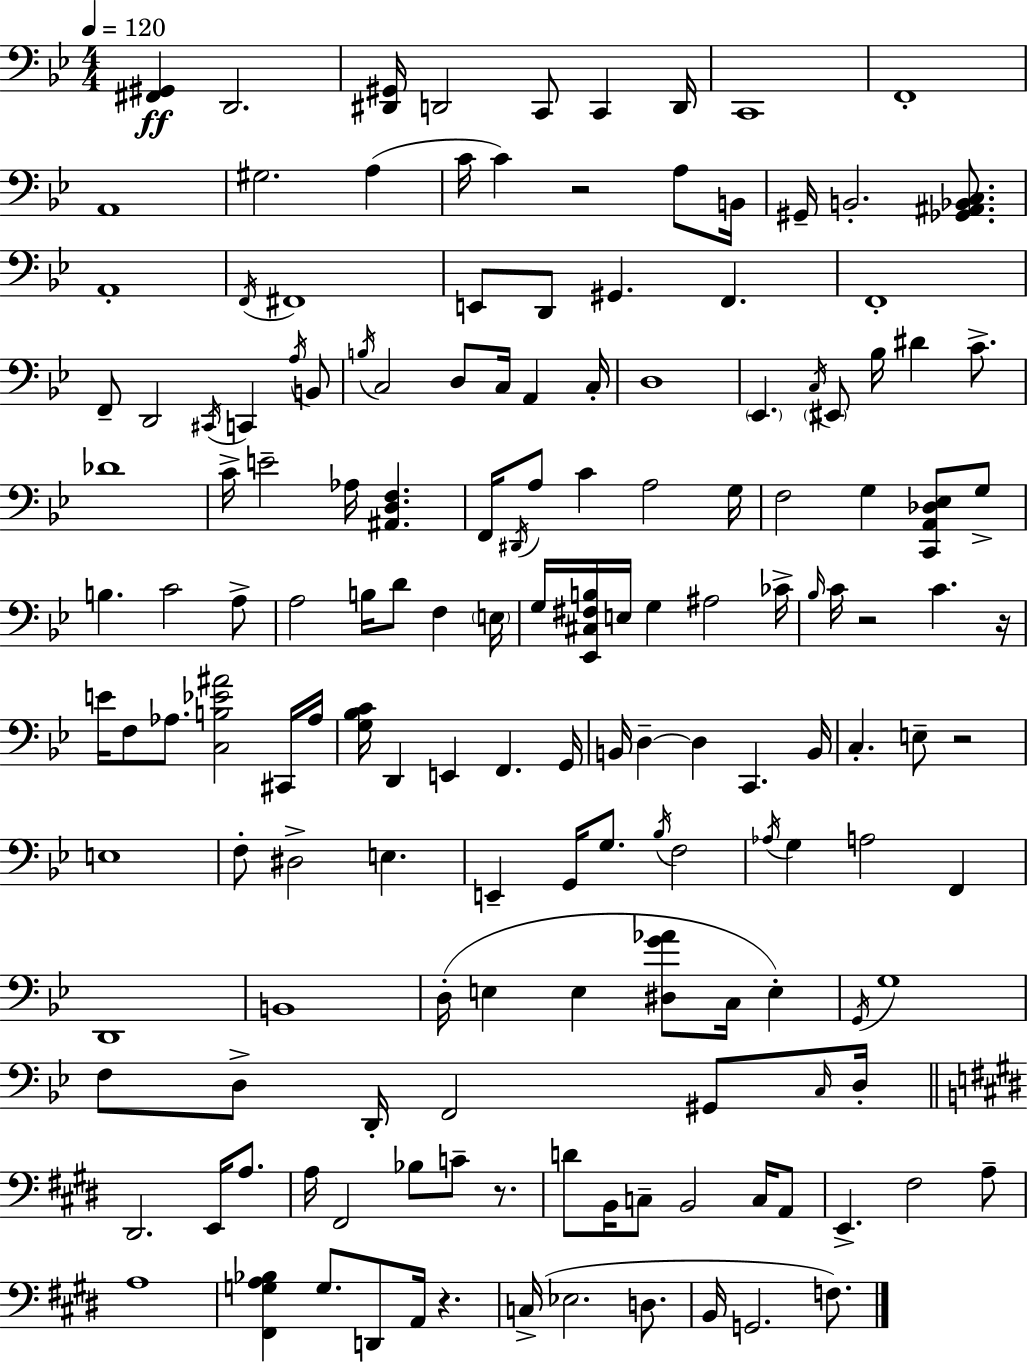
{
  \clef bass
  \numericTimeSignature
  \time 4/4
  \key g \minor
  \tempo 4 = 120
  <fis, gis,>4\ff d,2. | <dis, gis,>16 d,2 c,8 c,4 d,16 | c,1 | f,1-. | \break a,1 | gis2. a4( | c'16 c'4) r2 a8 b,16 | gis,16-- b,2.-. <ges, ais, bes, c>8. | \break a,1-. | \acciaccatura { f,16 } fis,1 | e,8 d,8 gis,4. f,4. | f,1-. | \break f,8-- d,2 \acciaccatura { cis,16 } c,4 \acciaccatura { a16 } b,8 | \acciaccatura { b16 } c2 d8 c16 a,4 c16-. | d1 | \parenthesize ees,4. \acciaccatura { c16 } \parenthesize eis,8 bes16 dis'4 c'8.-> | \break des'1 | c'16-> e'2-- aes16 <ais, d f>4. | f,16 \acciaccatura { dis,16 } a8 c'4 a2 g16 | f2 g4 <c, a, des ees>8 g8-> | \break b4. c'2 a8-> | a2 b16 d'8 f4 \parenthesize e16 | g16 <ees, cis fis b>16 e16 g4 ais2 ces'16-> | \grace { bes16 } c'16 r2 c'4. r16 | \break e'16 f8 aes8. <c b ees' ais'>2 cis,16 aes16 | <g bes c'>16 d,4 e,4 f,4. g,16 | b,16 d4--~ d4 c,4. b,16 | c4.-. e8-- r2 | \break e1 | f8-. dis2-> e4. | e,4-- g,16 g8. \acciaccatura { bes16 } f2 | \acciaccatura { aes16 } g4 a2 f,4 | \break d,1 | b,1 | d16-.( e4 e4 <dis g' aes'>8 c16 e4-.) | \acciaccatura { g,16 } g1 | \break f8 d8-> d,16-. f,2 gis,8 \grace { c16 } d16-. | \bar "||" \break \key e \major dis,2. e,16 a8. | a16 fis,2 bes8 c'8-- r8. | d'8 b,16 c8-- b,2 c16 a,8 | e,4.-> fis2 a8-- | \break a1 | <fis, g a bes>4 g8. d,8 a,16 r4. | c16->( ees2. d8. | b,16 g,2. f8.) | \break \bar "|."
}